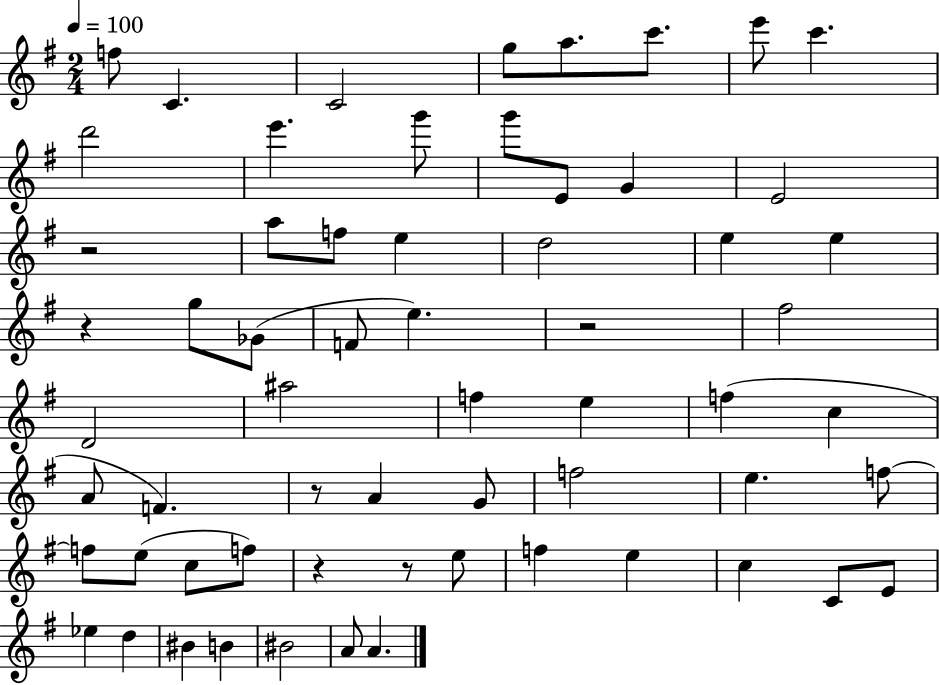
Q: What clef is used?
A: treble